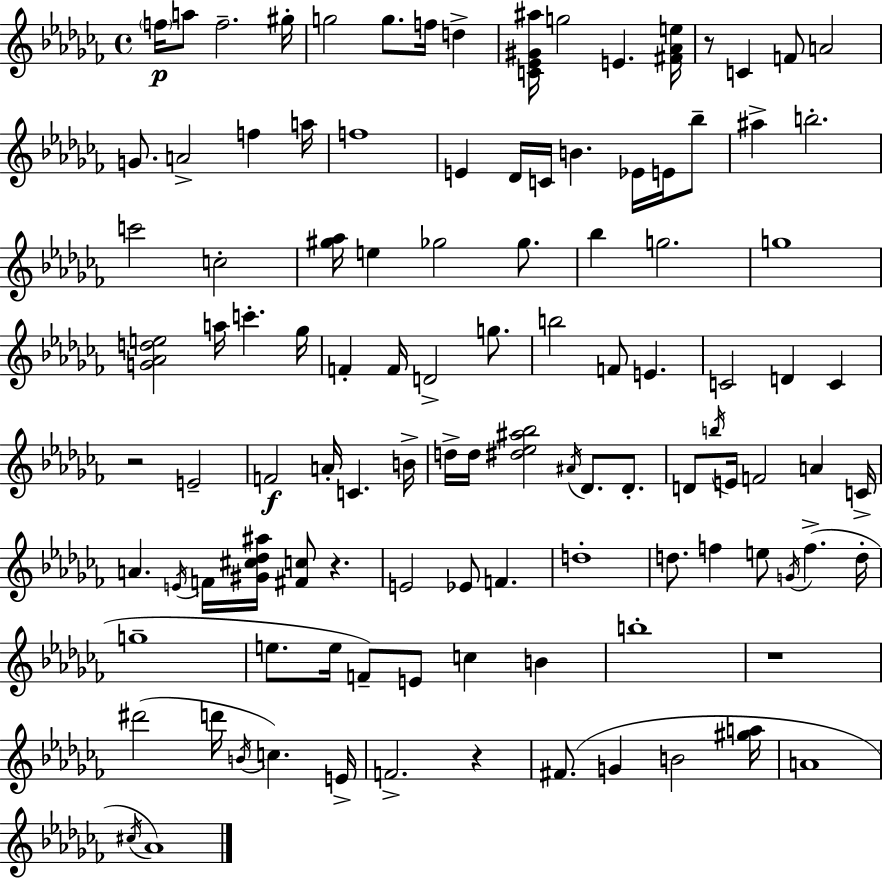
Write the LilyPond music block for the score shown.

{
  \clef treble
  \time 4/4
  \defaultTimeSignature
  \key aes \minor
  \parenthesize f''16\p a''8 f''2.-- gis''16-. | g''2 g''8. f''16 d''4-> | <c' ees' gis' ais''>16 g''2 e'4. <fis' aes' e''>16 | r8 c'4 f'8 a'2 | \break g'8. a'2-> f''4 a''16 | f''1 | e'4 des'16 c'16 b'4. ees'16 e'16 bes''8-- | ais''4-> b''2.-. | \break c'''2 c''2-. | <gis'' aes''>16 e''4 ges''2 ges''8. | bes''4 g''2. | g''1 | \break <g' aes' d'' e''>2 a''16 c'''4.-. ges''16 | f'4-. f'16 d'2-> g''8. | b''2 f'8 e'4. | c'2 d'4 c'4 | \break r2 e'2-- | f'2\f a'16-. c'4. b'16-> | d''16-> d''16 <dis'' ees'' ais'' bes''>2 \acciaccatura { ais'16 } des'8. des'8.-. | d'8 \acciaccatura { b''16 } e'16 f'2 a'4 c'16-> | \break a'4. \acciaccatura { e'16 } f'16 <gis' cis'' des'' ais''>16 <fis' c''>8 r4. | e'2 ees'8 f'4. | d''1-. | d''8. f''4 e''8 \acciaccatura { g'16 } f''4.->( d''16-. | \break g''1-- | e''8. e''16 f'8--) e'8 c''4 b'4 | b''1-. | r1 | \break dis'''2( d'''16 \acciaccatura { b'16 }) c''4. e'16-> | f'2.-> r4 | fis'8.( g'4 b'2 <gis'' a''>16 | a'1 | \break \acciaccatura { cis''16 }) aes'1 | \bar "|."
}